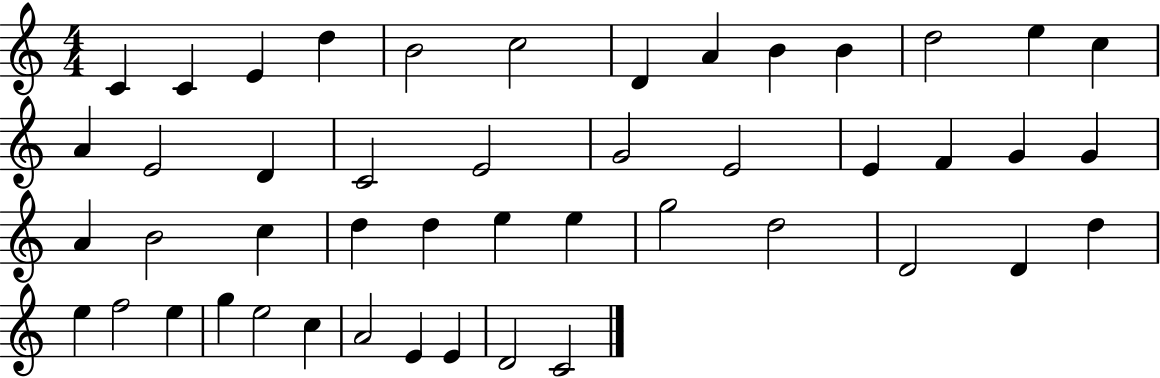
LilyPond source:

{
  \clef treble
  \numericTimeSignature
  \time 4/4
  \key c \major
  c'4 c'4 e'4 d''4 | b'2 c''2 | d'4 a'4 b'4 b'4 | d''2 e''4 c''4 | \break a'4 e'2 d'4 | c'2 e'2 | g'2 e'2 | e'4 f'4 g'4 g'4 | \break a'4 b'2 c''4 | d''4 d''4 e''4 e''4 | g''2 d''2 | d'2 d'4 d''4 | \break e''4 f''2 e''4 | g''4 e''2 c''4 | a'2 e'4 e'4 | d'2 c'2 | \break \bar "|."
}